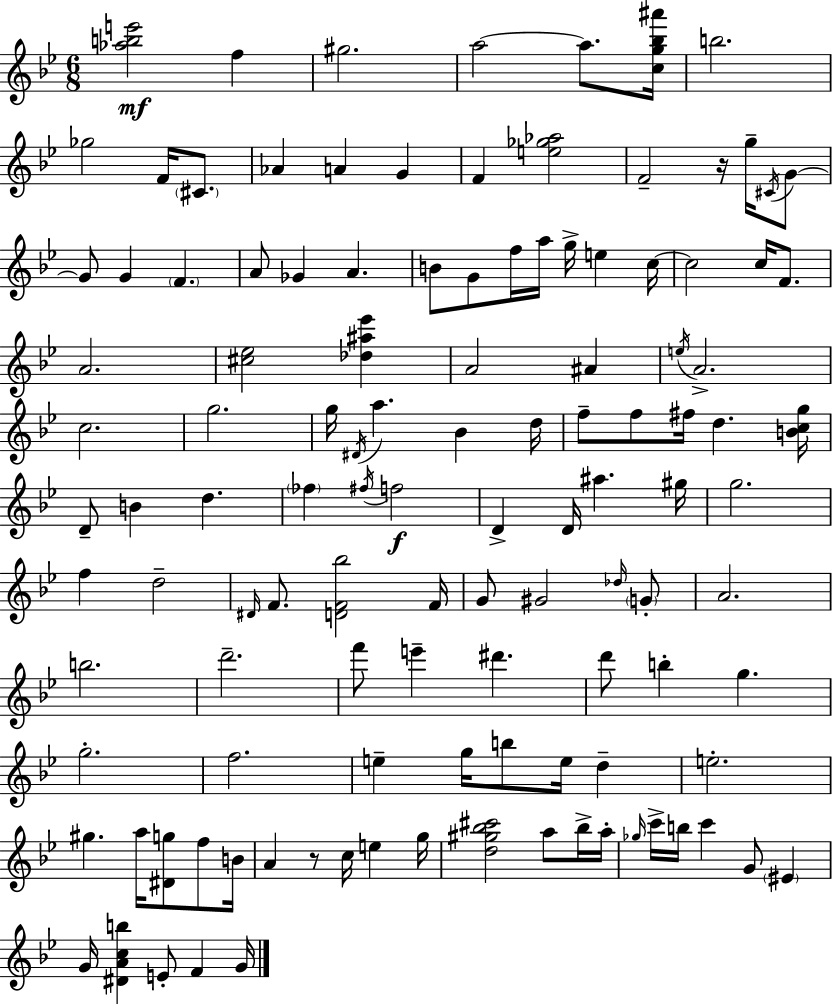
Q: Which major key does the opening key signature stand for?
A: Bb major